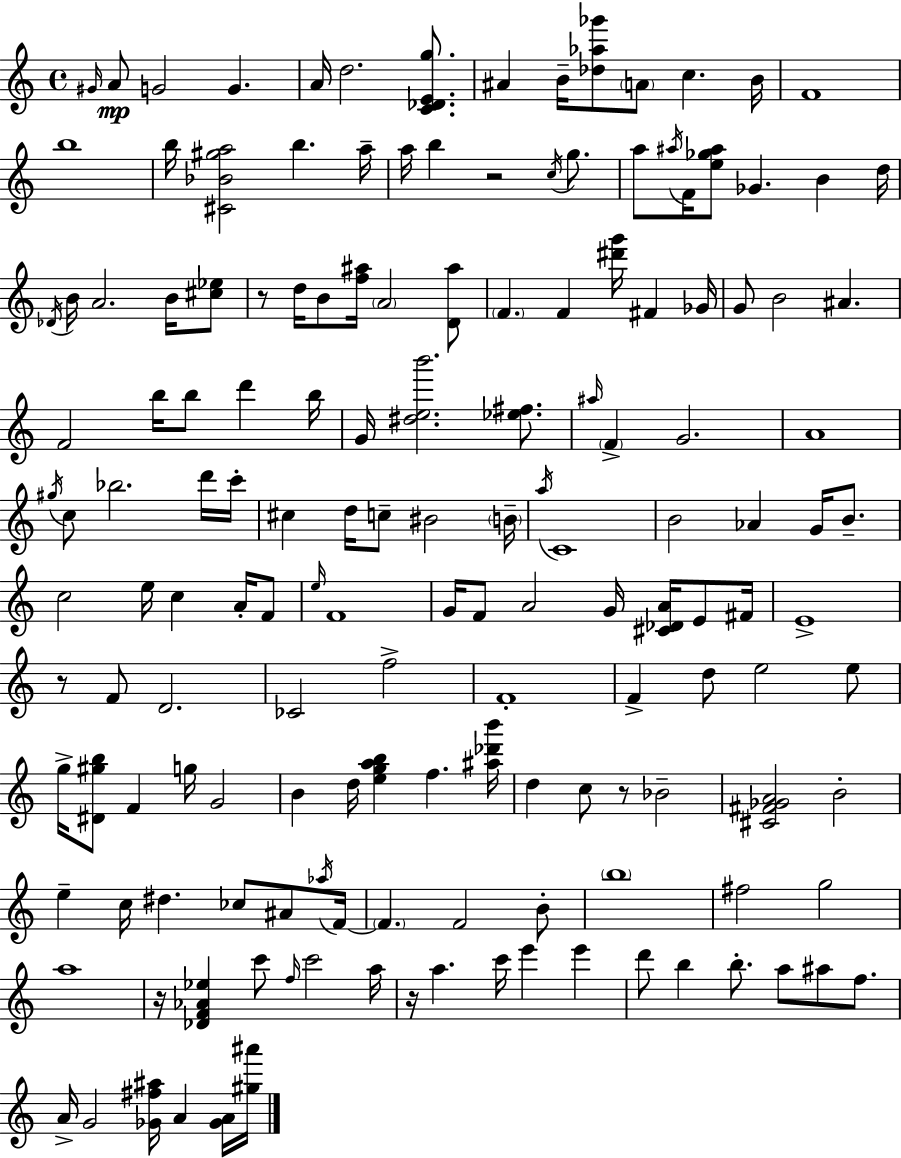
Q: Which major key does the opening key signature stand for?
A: C major